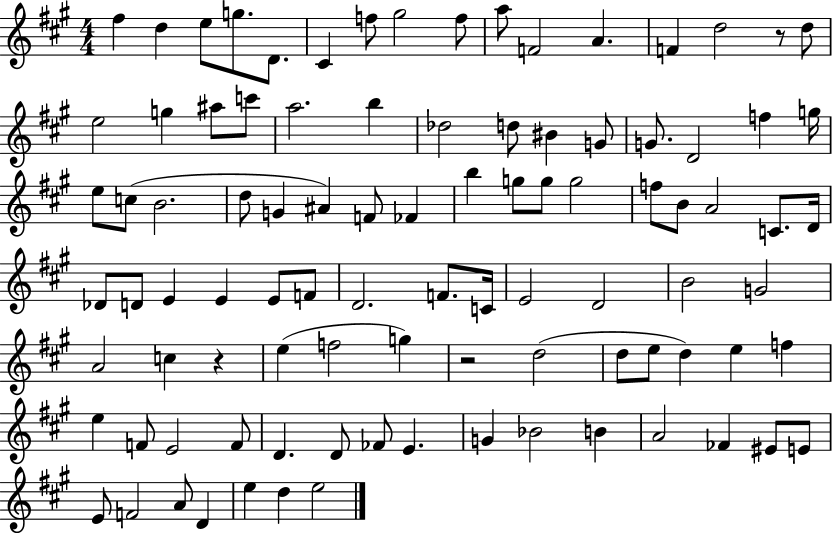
{
  \clef treble
  \numericTimeSignature
  \time 4/4
  \key a \major
  fis''4 d''4 e''8 g''8. d'8. | cis'4 f''8 gis''2 f''8 | a''8 f'2 a'4. | f'4 d''2 r8 d''8 | \break e''2 g''4 ais''8 c'''8 | a''2. b''4 | des''2 d''8 bis'4 g'8 | g'8. d'2 f''4 g''16 | \break e''8 c''8( b'2. | d''8 g'4 ais'4) f'8 fes'4 | b''4 g''8 g''8 g''2 | f''8 b'8 a'2 c'8. d'16 | \break des'8 d'8 e'4 e'4 e'8 f'8 | d'2. f'8. c'16 | e'2 d'2 | b'2 g'2 | \break a'2 c''4 r4 | e''4( f''2 g''4) | r2 d''2( | d''8 e''8 d''4) e''4 f''4 | \break e''4 f'8 e'2 f'8 | d'4. d'8 fes'8 e'4. | g'4 bes'2 b'4 | a'2 fes'4 eis'8 e'8 | \break e'8 f'2 a'8 d'4 | e''4 d''4 e''2 | \bar "|."
}